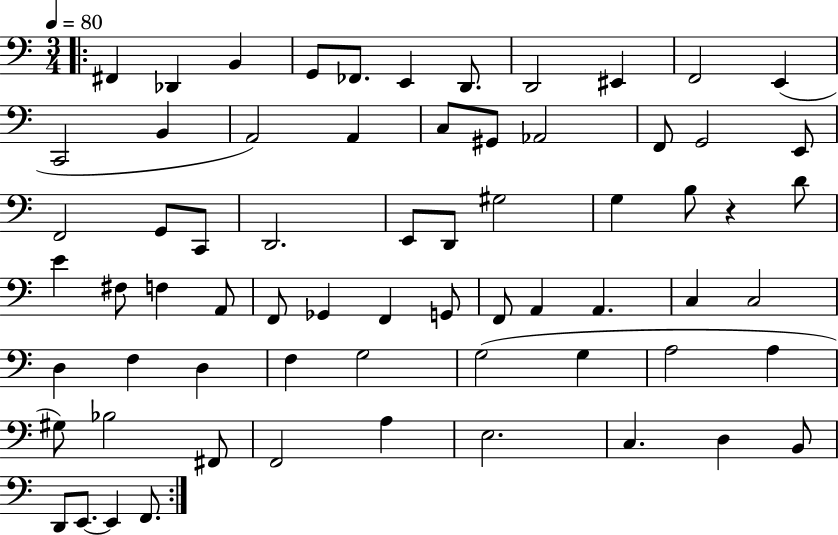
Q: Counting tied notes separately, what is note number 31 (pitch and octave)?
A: D4